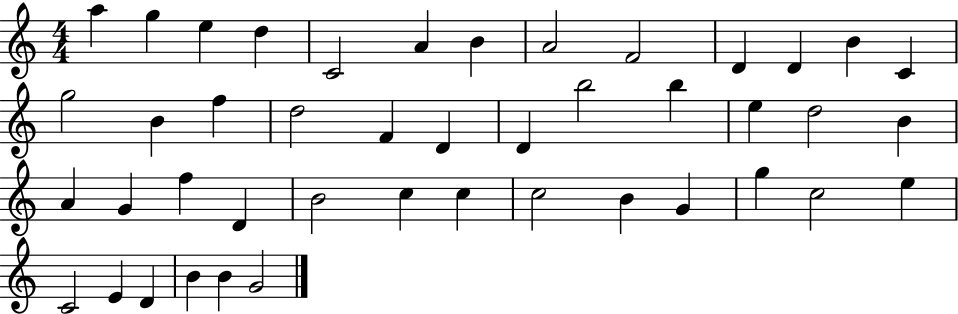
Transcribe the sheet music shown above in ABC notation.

X:1
T:
M:4/4
L:1/8
K:C
a2 g2 e2 d2 | C4 A2 B2 | A4 F4 | D2 D2 B2 C2 |
g4 B2 f2 | d4 F2 D2 | D2 b4 b2 | e2 d4 B2 |
A2 G2 f2 D2 | B4 c2 c2 | c4 B2 G2 | g2 c4 e2 |
C4 E2 D2 | B2 B2 G4 |]